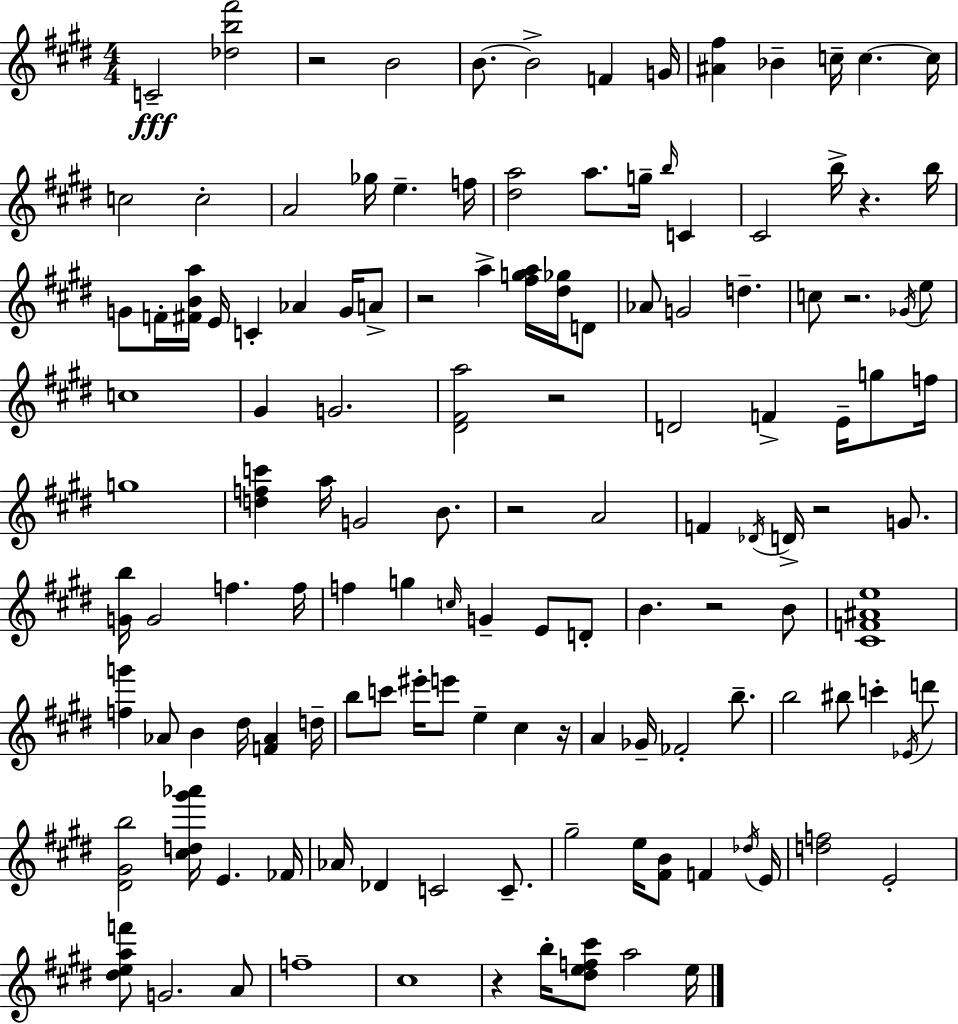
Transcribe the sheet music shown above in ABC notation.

X:1
T:
M:4/4
L:1/8
K:E
!fff!!tenuto!=C4 [_dbf']4 | z4 B4 | B3/2- !accent!B4 =F2 =G/2 | [^Af]2 !tenuto!_B2 !tenuto!=c/2 =c3- =c/2 |
=c4 .=c4 | A4 _g/2 !tenuto!e3 =f/2 | [da]4 a3/2 !tenuto!=g/2 {b/2} =C2 | C4 !accent!b/2 z3 b/2 |
=G .=F/2 [^FBa]/2 E/2 .=C2 _A2 =G/2 !accent!=A | z4 !accent!a2 [f=ga]/2 [d_g]/2 =D | _A =G4 !tenuto!=d3 | =c z6 {/_G/2} e |
=c8 | G2 =G6 | [DFa]4 z4 | =D4 !accent!=F2 !tenuto!E/2 =g =f/2 |
=g8 | [=d=f=c']2 a/2 =G4 B3/2 | z4 A4 | =F2 {/_D/2} !accent!=D/2 z4 =G3/2 |
[=Gb]/2 =G4 =f3 =f/2 | =f2 =g2 {=c/2} !tenuto!=G2 E .=D | B3 z4 B | [C=F^Ae]8 |
[=f=g']2 _A B2 d/2 [=F_A]2 !tenuto!=d/2 | b =c' .^e'/2 =e' !tenuto!=e2 ^c2 z/2 | A2 !tenuto!_G/2 ._F4 !tenuto!b3/2 | b4 ^b .=c'2 {/_E/2} =d' |
[DGb]4 [c=dg'_a']/2 E3 _F/2 | _A/2 _D2 =C4 !tenuto!=C3/2 | !tenuto!g4 e/2 [FB] =F2 {/_d/2} E/2 | [=d=f]4 .E4 |
[dea=f'] =G6 A | !tenuto!=f8 | c8 | z2 .b/2 [de=fc'] a4 e/2 |]